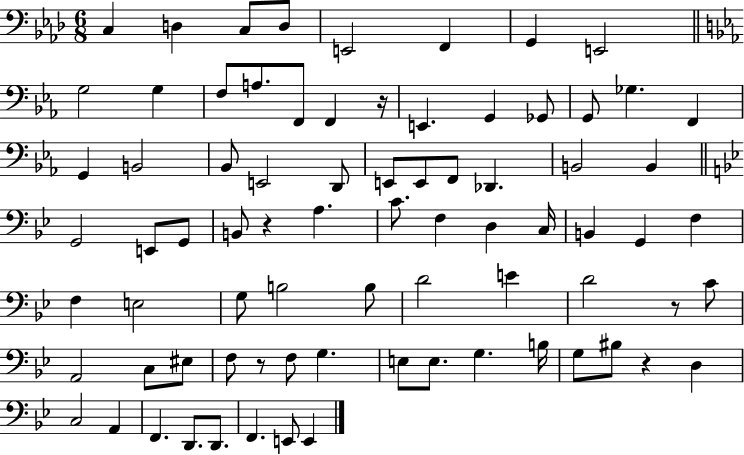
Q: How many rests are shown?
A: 5